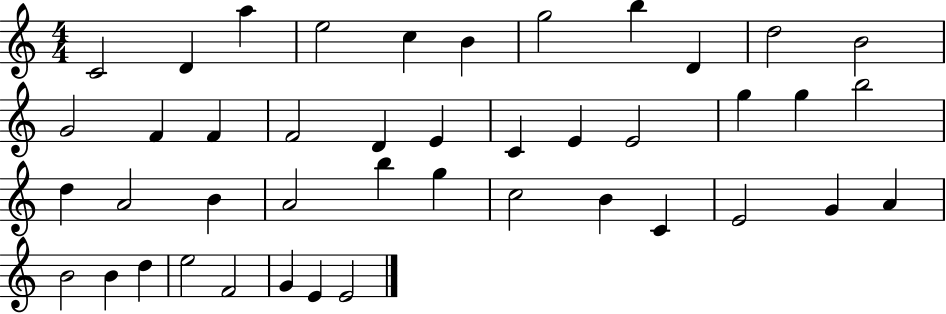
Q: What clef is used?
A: treble